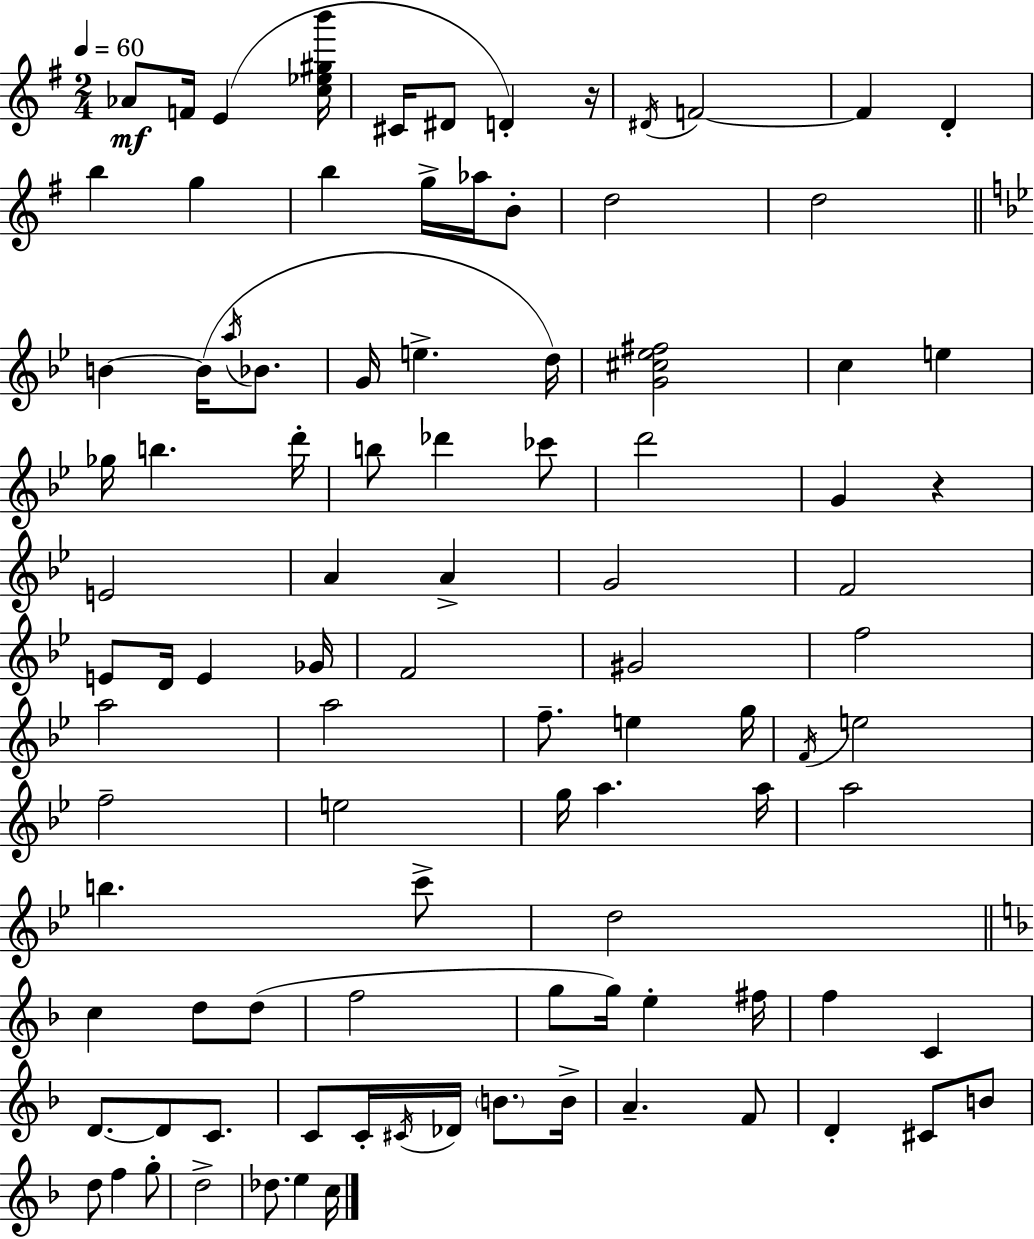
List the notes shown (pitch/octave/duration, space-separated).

Ab4/e F4/s E4/q [C5,Eb5,G#5,B6]/s C#4/s D#4/e D4/q R/s {D#4/s} F4/h F4/q D4/q B5/q G5/q B5/q G5/s Ab5/s B4/e D5/h D5/h B4/q B4/s {A5/s} Bb4/e. G4/s E5/q. D5/s [G4,C#5,Eb5,F#5]/h C5/q E5/q Gb5/s B5/q. D6/s B5/e Db6/q Cb6/e D6/h G4/q R/q E4/h A4/q A4/q G4/h F4/h E4/e D4/s E4/q Gb4/s F4/h G#4/h F5/h A5/h A5/h F5/e. E5/q G5/s {F4/s} E5/h F5/h E5/h G5/s A5/q. A5/s A5/h B5/q. C6/e D5/h C5/q D5/e D5/e F5/h G5/e G5/s E5/q F#5/s F5/q C4/q D4/e. D4/e C4/e. C4/e C4/s {C#4/s} Db4/s B4/e. B4/s A4/q. F4/e D4/q C#4/e B4/e D5/e F5/q G5/e D5/h Db5/e. E5/q C5/s